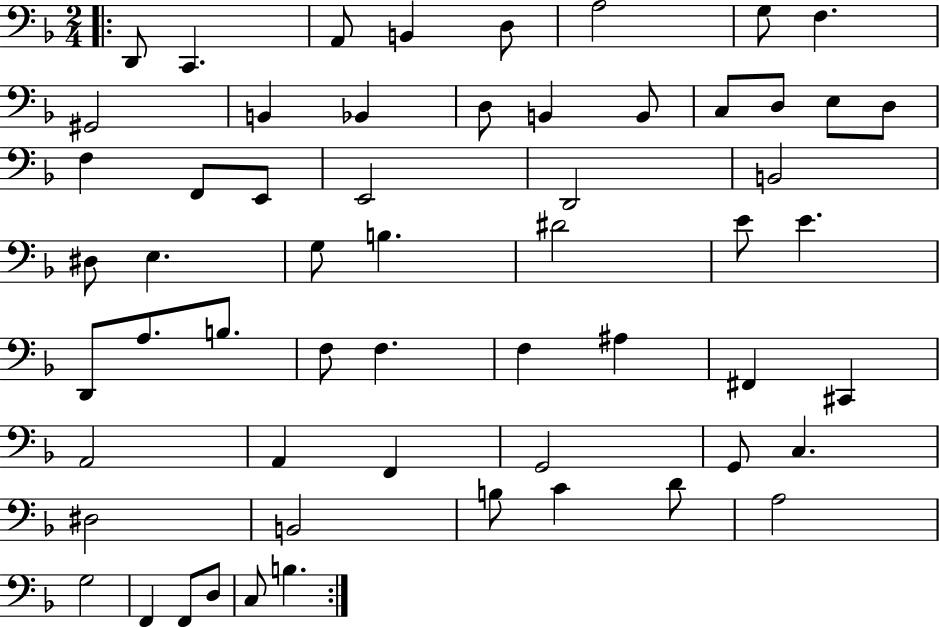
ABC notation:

X:1
T:
M:2/4
L:1/8
K:F clef=bass
|: D,, C,,3 | A,, =B,,2 D, | A,4 | G, F,3 |
^G,,4 | =B,,2 _B,,2 | D, =B,,2 =B,, | C, D, E, D, |
F,2 F,, E,, | E,,4 | D,,4 | =B,,4 |
^D, E,3 | G, =B,3 | ^D4 | E E3 |
D,, A,3/2 =B,3/2 | F, F,3 | F,2 ^A,2 | ^F,,2 ^C,,2 |
A,,4 | A,,2 F,,2 | G,,4 | G,, C,3 |
^D,4 | =B,,4 | =B, C2 D | A,4 |
G,4 | F,,2 F,, D, | C, =B,3 :|